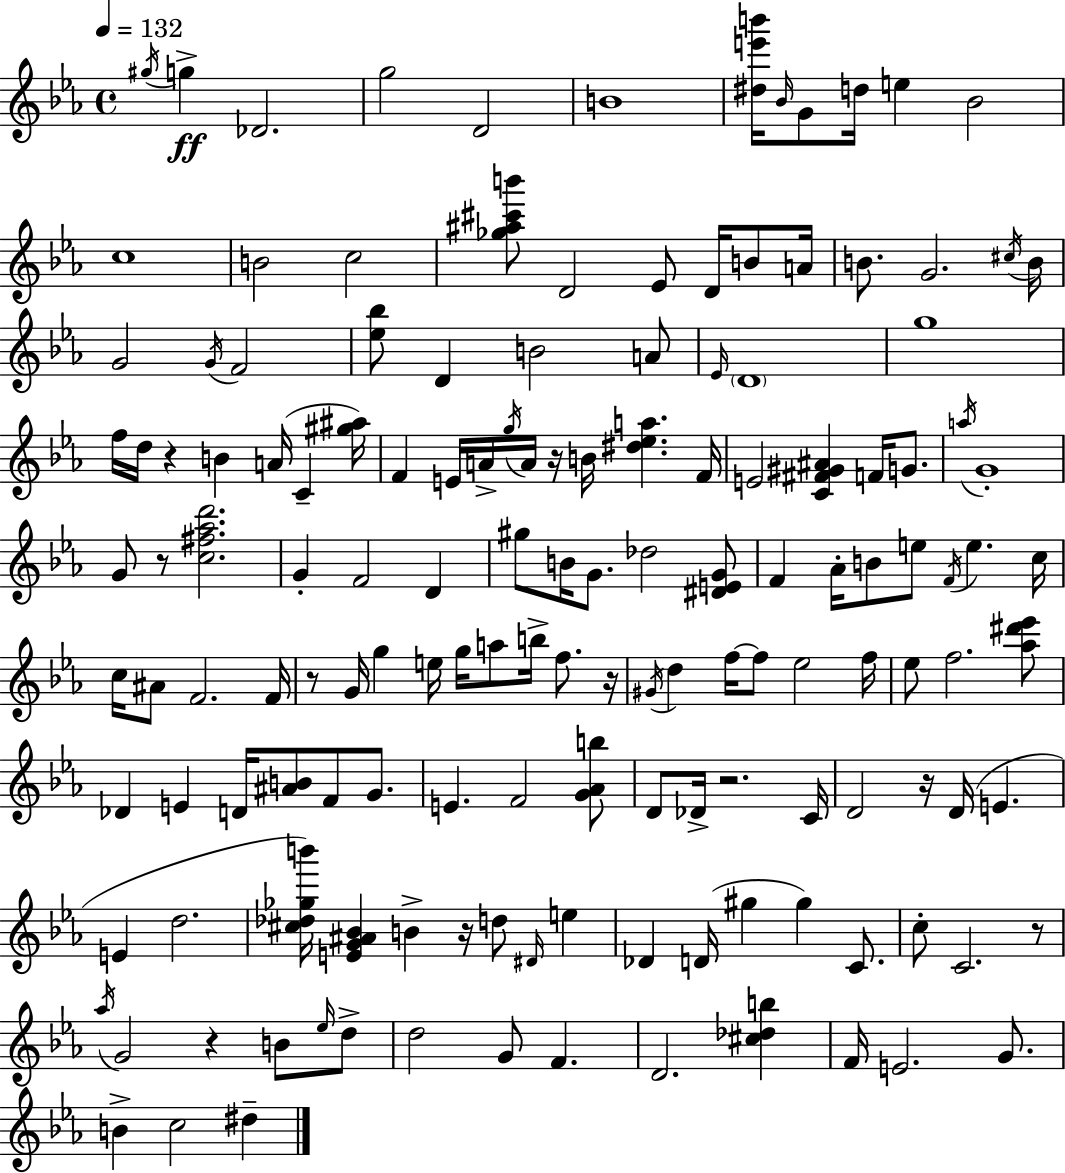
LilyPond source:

{
  \clef treble
  \time 4/4
  \defaultTimeSignature
  \key ees \major
  \tempo 4 = 132
  \acciaccatura { gis''16 }\ff g''4-> des'2. | g''2 d'2 | b'1 | <dis'' e''' b'''>16 \grace { bes'16 } g'8 d''16 e''4 bes'2 | \break c''1 | b'2 c''2 | <ges'' ais'' cis''' b'''>8 d'2 ees'8 d'16 b'8 a'16 | b'8. g'2. \acciaccatura { cis''16 } b'16 | \break g'2 \acciaccatura { g'16 } f'2 | <ees'' bes''>8 d'4 b'2 a'8 | \grace { ees'16 } \parenthesize d'1 | g''1 | \break f''16 d''16 r4 b'4 a'16( c'4-- <gis'' ais''>16) | f'4 e'16 a'16-> \acciaccatura { g''16 } a'16 r16 b'16 <dis'' ees'' a''>4. f'16 | e'2 <c' fis' gis' ais'>4 f'16 g'8. | \acciaccatura { a''16 } g'1-. | \break g'8 r8 <c'' fis'' aes'' d'''>2. | g'4-. f'2 d'4 | gis''8 b'16 g'8. des''2 <dis' e' g'>8 | f'4 aes'16-. b'8 e''8 \acciaccatura { f'16 } e''4. c''16 | \break c''16 ais'8 f'2. f'16 | r8 g'16 g''4 e''16 g''16 a''8 b''16-> f''8. r16 | \acciaccatura { gis'16 } d''4 f''16~ f''8 ees''2 f''16 | ees''8 f''2. <aes'' dis''' ees'''>8 | \break des'4 e'4 d'16 <ais' b'>8 f'8 g'8. | e'4. f'2 <g' aes' b''>8 | d'8 des'16-> r2. c'16 | d'2 r16 d'16( e'4. | \break e'4 d''2. | <cis'' des'' ges'' b'''>16) <e' g' ais' bes'>4 b'4-> r16 d''8 \grace { dis'16 } e''4 | des'4 d'16( gis''4 gis''4) c'8. | c''8-. c'2. r8 | \break \acciaccatura { aes''16 } g'2 r4 b'8 \grace { ees''16 } d''8-> | d''2 g'8 f'4. | d'2. <cis'' des'' b''>4 | f'16 e'2. g'8. | \break b'4-> c''2 dis''4-- | \bar "|."
}